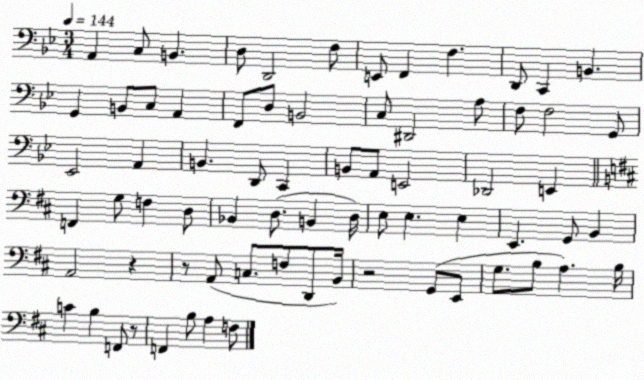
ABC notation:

X:1
T:
M:3/4
L:1/8
Q:1/4=144
K:Bb clef=bass
A,,2 C, =B,,3 | D, D,,4 F, | =E,, F,,2 F,3 | D,, C,,2 =B,,3 |
G,,2 =B,, C, A,,2 | F,, D, =B,,4 | C, ^D,,4 A, | F, F,4 G,, |
E,,4 A,,2 | =B,,3 D,, C,,2 | =B,, A,, =E,,4 | _D,,4 =E,,2 ||
K:D clef=bass
=F,,2 G, =F,2 D, | _B,,2 (D,3/2 =B,,2 D,/2) | E, E,3 E,2 | E,,3 G,, B,,2 |
A,,4 z2 | z (A,, =C,3/2 =F, D,, B,,/2) | z4 (G,, E,, | G,3/2 B, A,3) B,/2 |
=C2 B,2 =F,, z | =F,,2 B, A,2 =F, |]